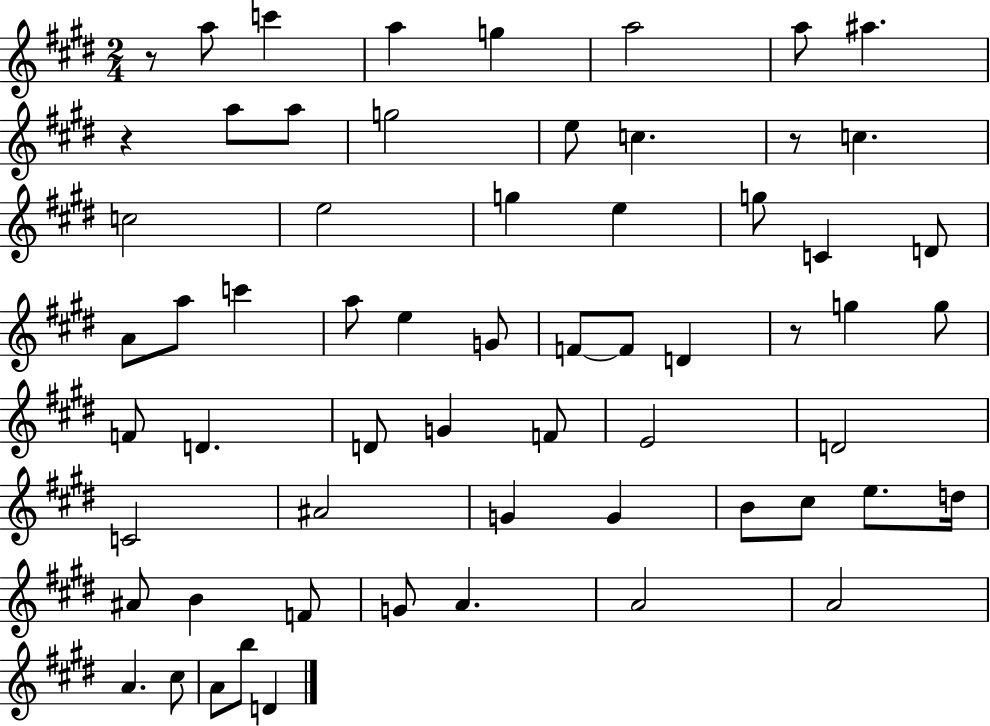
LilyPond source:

{
  \clef treble
  \numericTimeSignature
  \time 2/4
  \key e \major
  r8 a''8 c'''4 | a''4 g''4 | a''2 | a''8 ais''4. | \break r4 a''8 a''8 | g''2 | e''8 c''4. | r8 c''4. | \break c''2 | e''2 | g''4 e''4 | g''8 c'4 d'8 | \break a'8 a''8 c'''4 | a''8 e''4 g'8 | f'8~ f'8 d'4 | r8 g''4 g''8 | \break f'8 d'4. | d'8 g'4 f'8 | e'2 | d'2 | \break c'2 | ais'2 | g'4 g'4 | b'8 cis''8 e''8. d''16 | \break ais'8 b'4 f'8 | g'8 a'4. | a'2 | a'2 | \break a'4. cis''8 | a'8 b''8 d'4 | \bar "|."
}